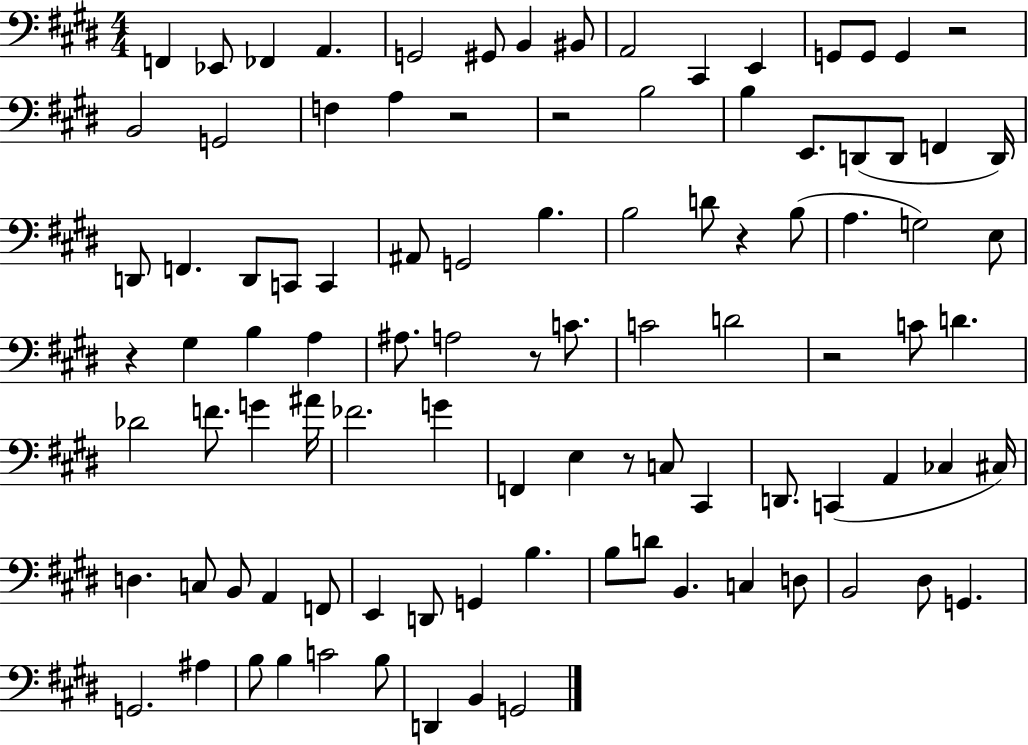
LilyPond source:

{
  \clef bass
  \numericTimeSignature
  \time 4/4
  \key e \major
  f,4 ees,8 fes,4 a,4. | g,2 gis,8 b,4 bis,8 | a,2 cis,4 e,4 | g,8 g,8 g,4 r2 | \break b,2 g,2 | f4 a4 r2 | r2 b2 | b4 e,8. d,8( d,8 f,4 d,16) | \break d,8 f,4. d,8 c,8 c,4 | ais,8 g,2 b4. | b2 d'8 r4 b8( | a4. g2) e8 | \break r4 gis4 b4 a4 | ais8. a2 r8 c'8. | c'2 d'2 | r2 c'8 d'4. | \break des'2 f'8. g'4 ais'16 | fes'2. g'4 | f,4 e4 r8 c8 cis,4 | d,8. c,4( a,4 ces4 cis16) | \break d4. c8 b,8 a,4 f,8 | e,4 d,8 g,4 b4. | b8 d'8 b,4. c4 d8 | b,2 dis8 g,4. | \break g,2. ais4 | b8 b4 c'2 b8 | d,4 b,4 g,2 | \bar "|."
}